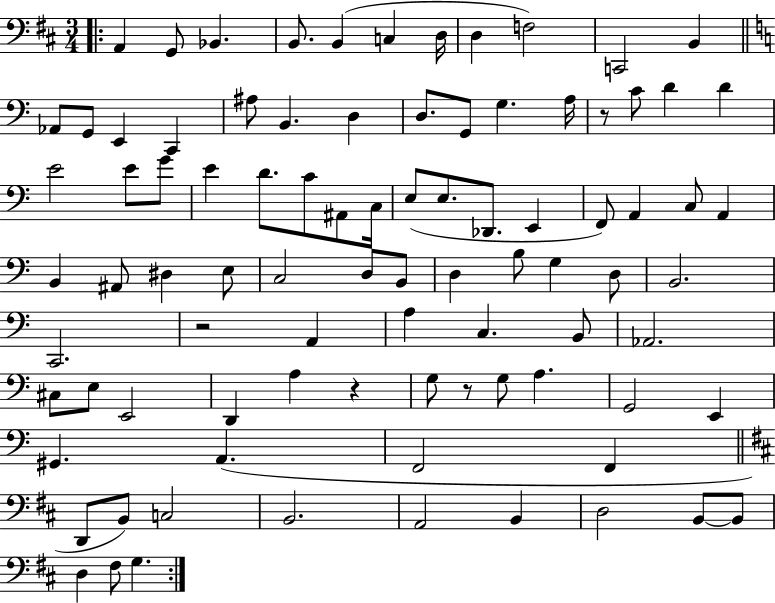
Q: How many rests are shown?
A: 4